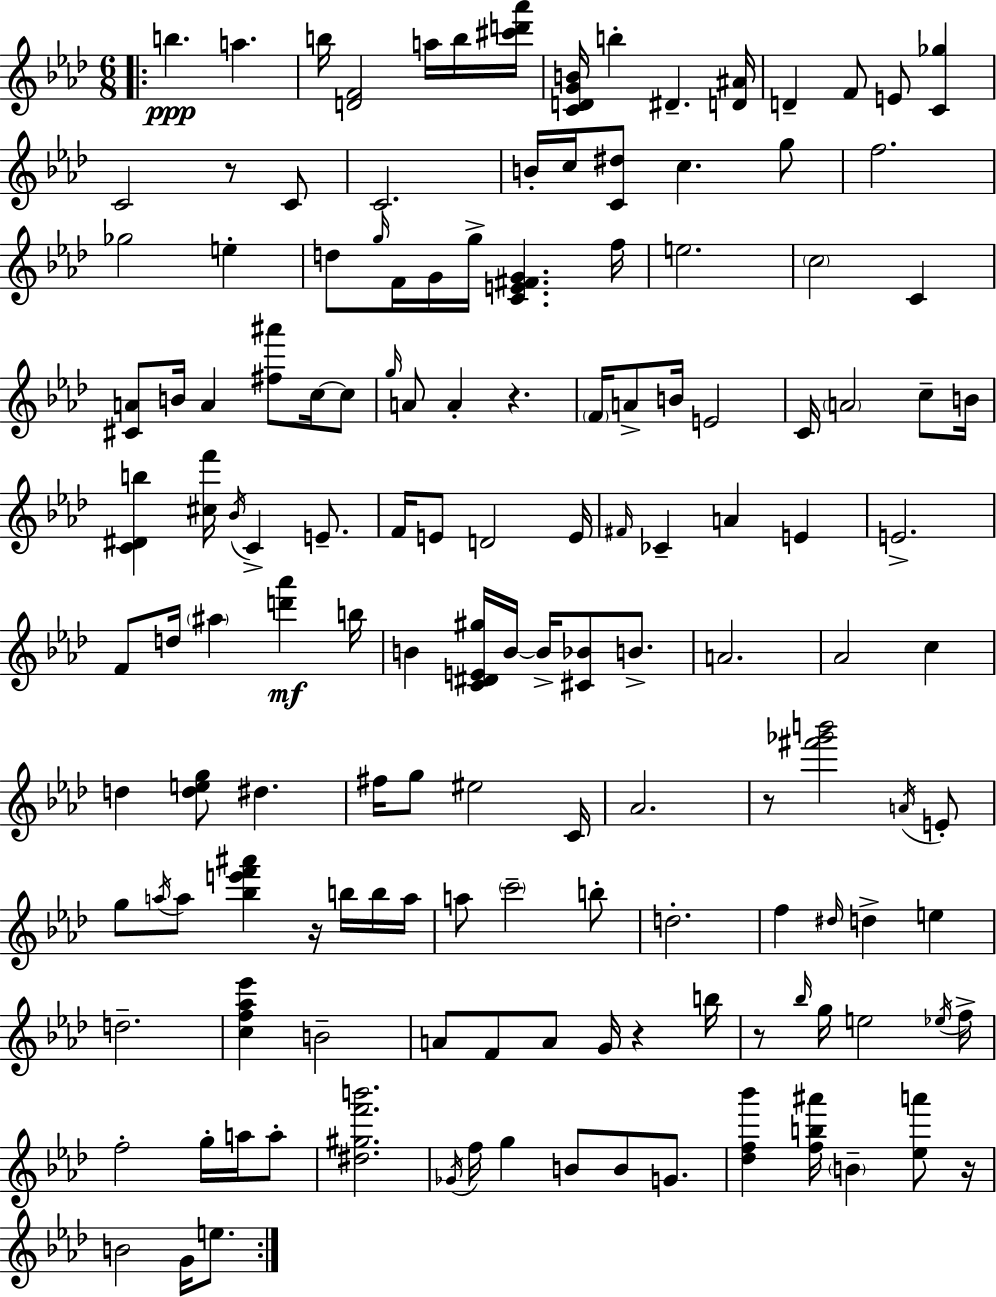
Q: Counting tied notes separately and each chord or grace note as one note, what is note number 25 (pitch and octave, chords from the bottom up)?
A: Gb5